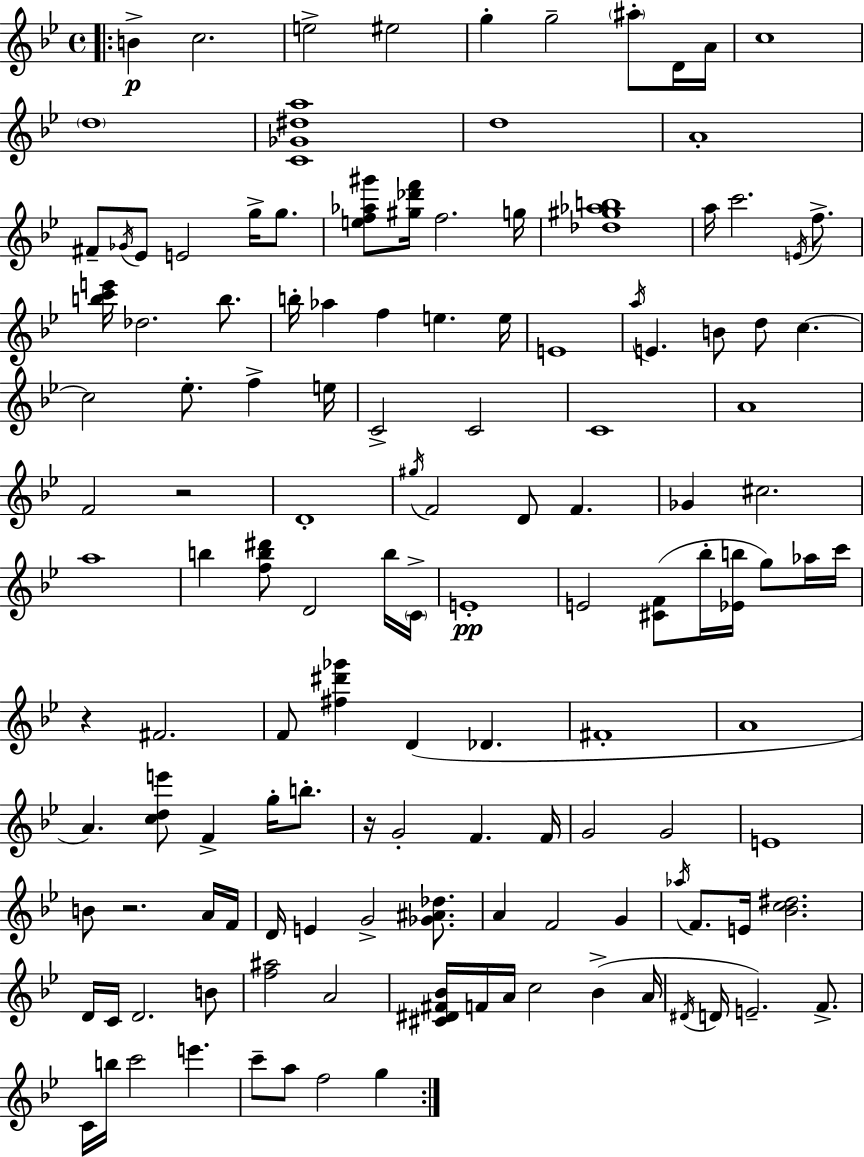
{
  \clef treble
  \time 4/4
  \defaultTimeSignature
  \key g \minor
  \repeat volta 2 { \bar ".|:" b'4->\p c''2. | e''2-> eis''2 | g''4-. g''2-- \parenthesize ais''8-. d'16 a'16 | c''1 | \break \parenthesize d''1 | <c' ges' dis'' a''>1 | d''1 | a'1-. | \break fis'8-- \acciaccatura { ges'16 } ees'8 e'2 g''16-> g''8. | <e'' f'' aes'' gis'''>8 <gis'' des''' f'''>16 f''2. g''16 | <des'' gis'' aes'' b''>1 | a''16 c'''2. \acciaccatura { e'16 } f''8.-> | \break <b'' c''' e'''>16 des''2. b''8. | b''16-. aes''4 f''4 e''4. e''16 | e'1 | \acciaccatura { a''16 } e'4. b'8 d''8 c''4.~ | \break c''2 ees''8.-. f''4-> e''16 | c'2-> c'2 | c'1 | a'1 | \break f'2 r2 | d'1-. | \acciaccatura { gis''16 } f'2 d'8 f'4. | ges'4 cis''2. | \break a''1 | b''4 <f'' b'' dis'''>8 d'2 b''16 \parenthesize c'16-> | e'1-.\pp | e'2 <cis' f'>8( bes''16-. <ees' b''>16 g''8) aes''16 c'''16 | \break r4 fis'2. | f'8 <fis'' dis''' ges'''>4 d'4( des'4. | fis'1-. | a'1 | \break a'4.) <c'' d'' e'''>8 f'4-> g''16-. b''8.-. | r16 g'2-. f'4. f'16 | g'2 g'2 | e'1 | \break b'8 r2. a'16 f'16 | d'16 e'4 g'2-> <ges' ais' des''>8. | a'4 f'2 g'4 | \acciaccatura { aes''16 } f'8. e'16 <bes' c'' dis''>2. | \break d'16 c'16 d'2. b'8 | <f'' ais''>2 a'2 | <cis' dis' fis' bes'>16 f'16 a'16 c''2 bes'4->( a'16 | \acciaccatura { dis'16 } d'16 e'2.--) f'8.-> | \break c'16 b''16 c'''2 e'''4. | c'''8-- a''8 f''2 g''4 | }
}